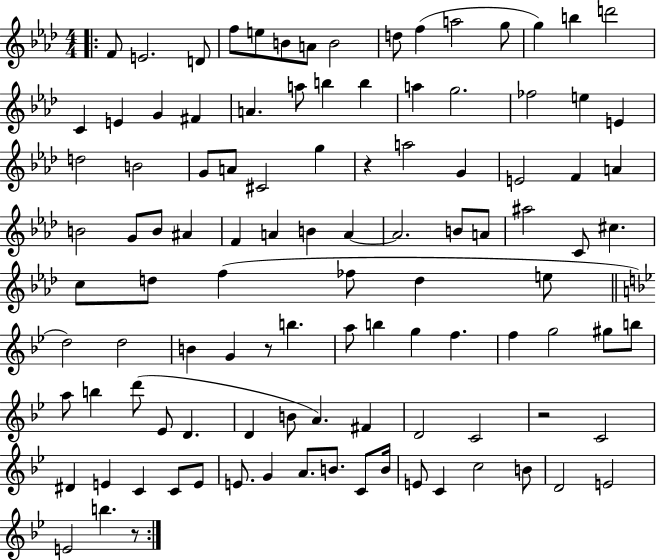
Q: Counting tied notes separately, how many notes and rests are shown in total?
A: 107